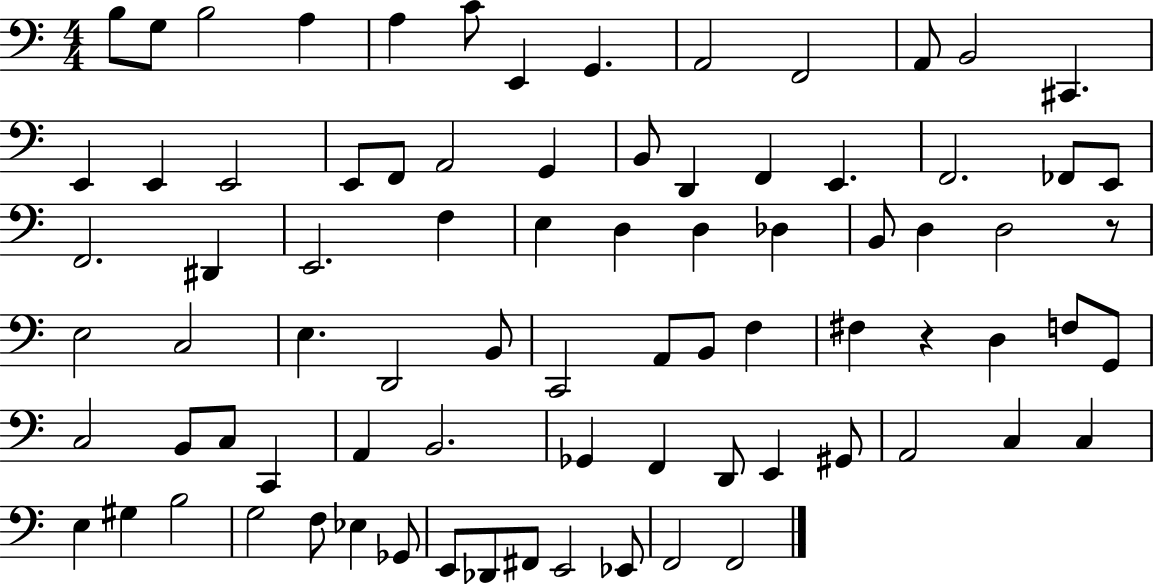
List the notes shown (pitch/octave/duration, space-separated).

B3/e G3/e B3/h A3/q A3/q C4/e E2/q G2/q. A2/h F2/h A2/e B2/h C#2/q. E2/q E2/q E2/h E2/e F2/e A2/h G2/q B2/e D2/q F2/q E2/q. F2/h. Fb2/e E2/e F2/h. D#2/q E2/h. F3/q E3/q D3/q D3/q Db3/q B2/e D3/q D3/h R/e E3/h C3/h E3/q. D2/h B2/e C2/h A2/e B2/e F3/q F#3/q R/q D3/q F3/e G2/e C3/h B2/e C3/e C2/q A2/q B2/h. Gb2/q F2/q D2/e E2/q G#2/e A2/h C3/q C3/q E3/q G#3/q B3/h G3/h F3/e Eb3/q Gb2/e E2/e Db2/e F#2/e E2/h Eb2/e F2/h F2/h